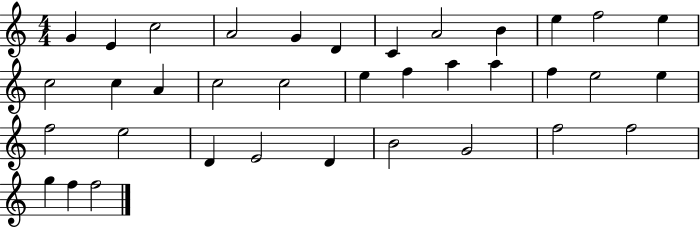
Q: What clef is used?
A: treble